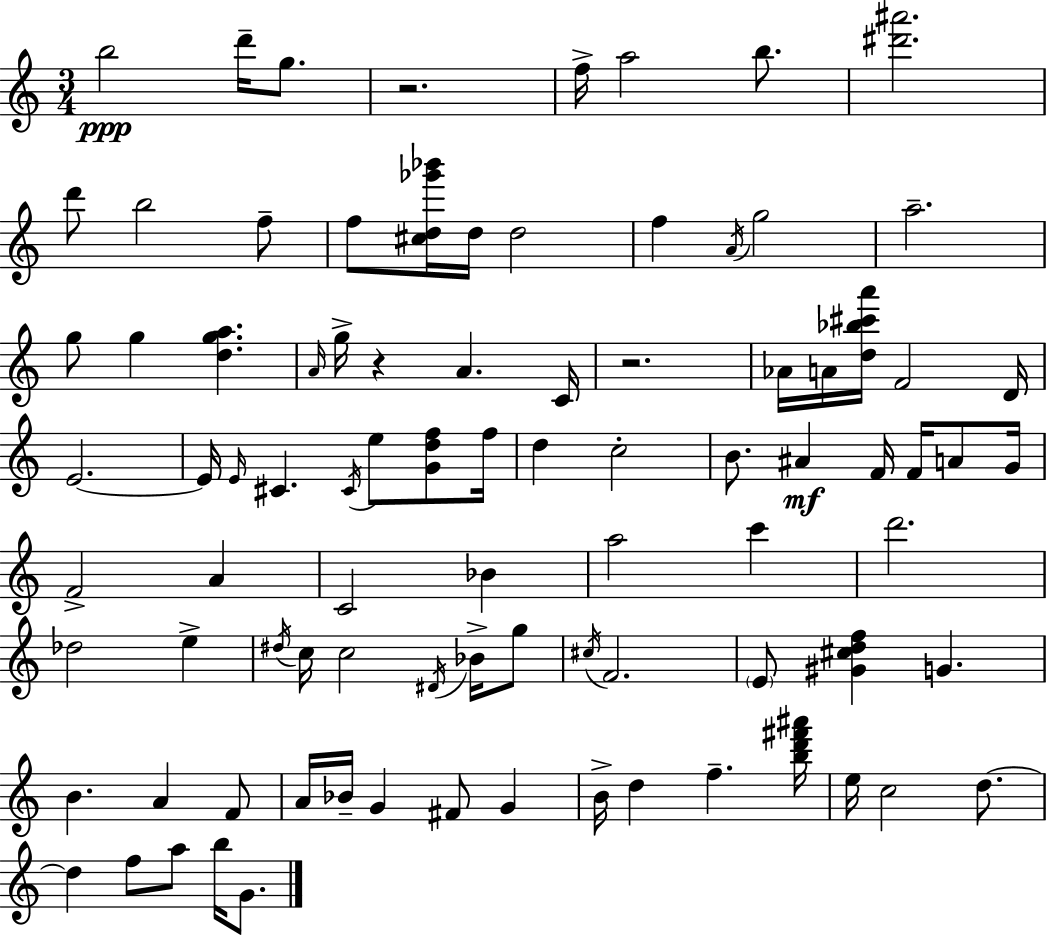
X:1
T:
M:3/4
L:1/8
K:Am
!ppp!b4 !tenuto!d'/2 g3/2 | z6 | !accent!f/2 a4 b3/2 | [^d'^a']6 |
d' b4 !tenuto!f | f [^cd_g'_b']/2 d/2 d4 | f2 {/A/2} g4 | !tenuto!a6 |
g g2 [dga]3 | {A/2} !accent!g/2 z2 A3 C/2 | z6 | _A/2 =A/2 [d_b^c'=a']/2 F4 D/2 |
E6- | E/2 {E/2} ^C3 {/^C/2} e [Gdf] f/2 | d2 .c4 | B3/2 !mf!^A2 F/2 F/2 =A G/2 |
!accent!F4 A2 | C4 _B2 | a4 c'2 | d'6 |
_d4 !accent!e2 | {/^d/2} c/2 c4 {/^D/2} !accent!_B/2 g | {/^c/2} F6 | E [^G^cdf]2 =G3 |
B3 A2 F | A/2 !tenuto!_B/2 G2 ^F G2 | !accent!B/2 d2 !tenuto!f3 [bd'^f'^a']/2 | e/2 c4 d3/2- |
d2 f a b/2 G3/2 |]